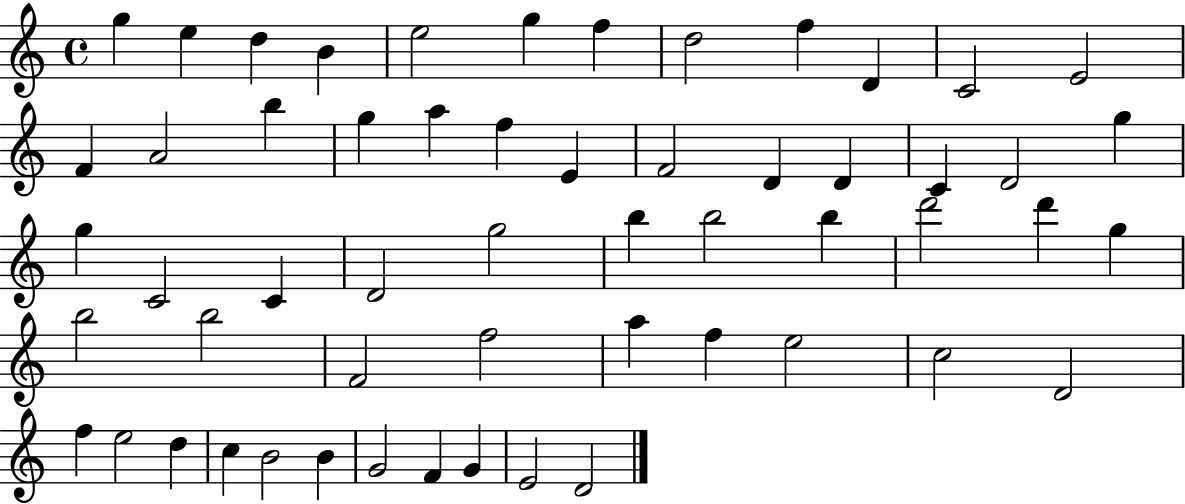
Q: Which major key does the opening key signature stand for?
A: C major